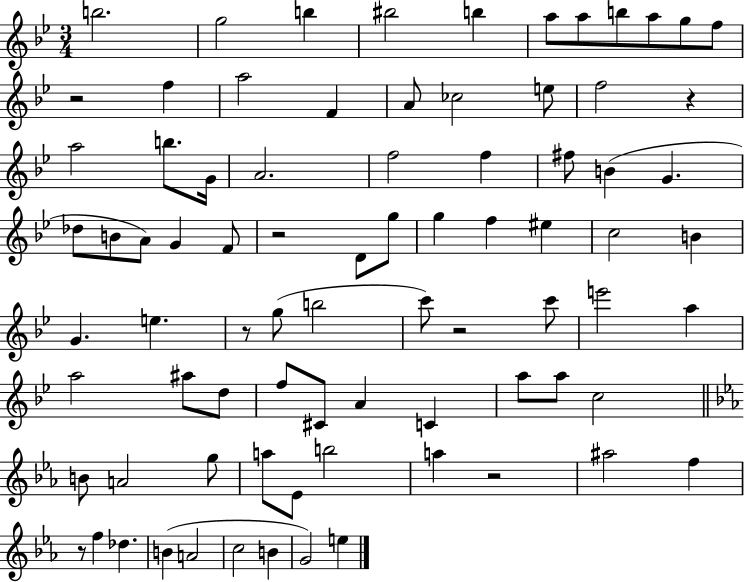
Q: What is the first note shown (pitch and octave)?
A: B5